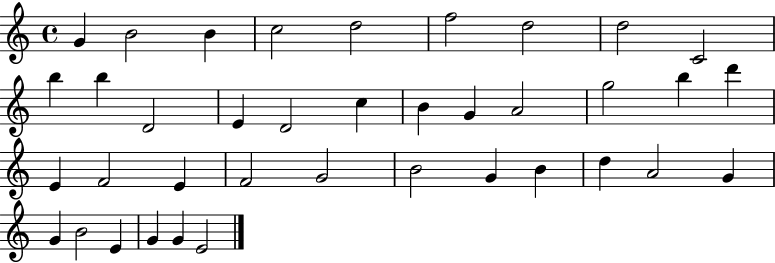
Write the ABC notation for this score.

X:1
T:
M:C
L:1/8
K:C
G2 B4 B2 | c4 d4 | f4 d4 | d4 C4 |
b2 b2 D4 | E2 D4 c2 | B2 G2 A4 | g4 b2 d'2 |
E2 F4 E2 | F4 G4 | B4 G2 B2 | d2 A4 G2 |
G2 B4 E2 | G2 G2 E4 |]